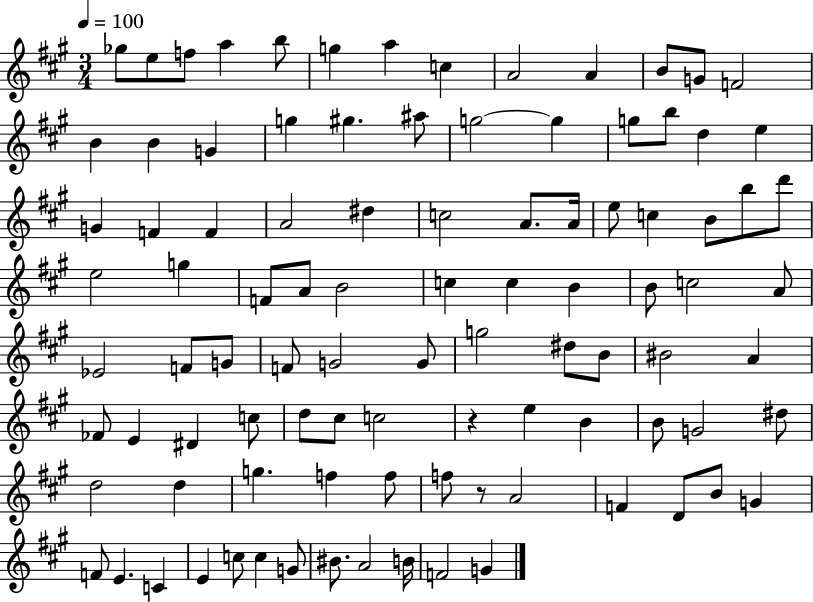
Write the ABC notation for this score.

X:1
T:
M:3/4
L:1/8
Q:1/4=100
K:A
_g e =f a2 b | =g2 a2 =c2 | A4 A2 | B =G =F4 |
B2 B2 =G2 | =g2 ^g3 ^a | =g4- =g2 | =g b d2 e2 |
=G2 =F2 =F2 | A4 ^d2 | =c4 A3/2 A/2 | e =c2 B b d' |
e4 =g2 | =F A B4 | =c2 =c2 B2 | B =c4 A |
_E4 =F =G | =F =G4 =G | =g4 ^d B | ^B4 A2 |
_F E2 ^D2 =c | d c =c4 | z2 e2 B2 | B =G4 ^d |
d4 d2 | =g3 =f2 =f | =f z A4 | =F2 D B =G2 |
=F E3 =C2 | E2 =c =c2 =G | ^B3/2 A4 =B/2 | =F4 =G2 |]